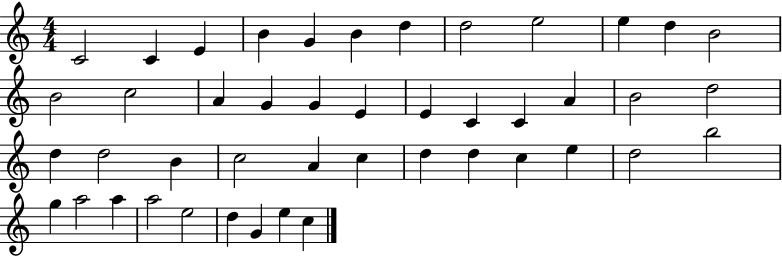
X:1
T:
M:4/4
L:1/8
K:C
C4 C2 E2 | B2 G2 B2 d2 | d4 e4 | e2 d2 B4 |
B4 c4 | A2 G2 G2 E2 | E2 C2 C2 A2 | B4 d4 |
d2 d4 B2 | c4 A2 c2 | d2 d2 c2 e2 | d4 b4 |
g2 a4 a2 | a4 e4 | d2 G2 e2 c2 |]